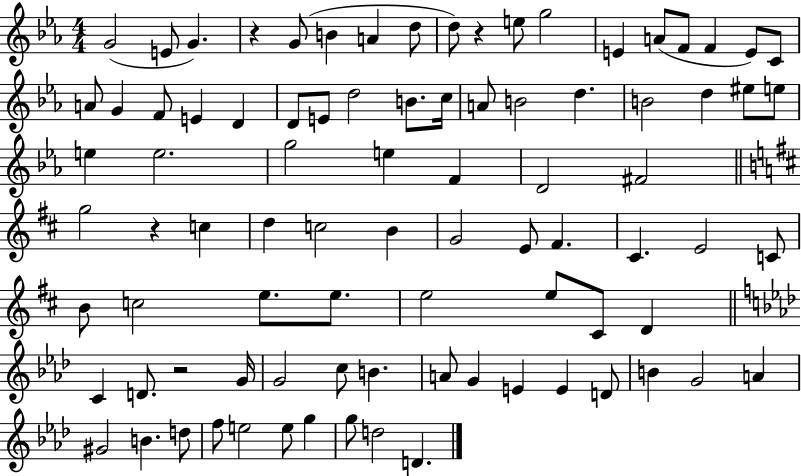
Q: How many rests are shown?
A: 4